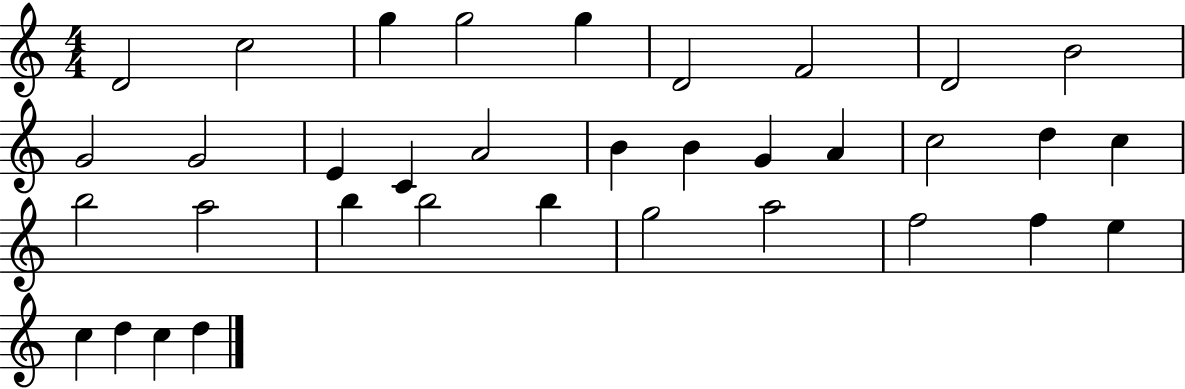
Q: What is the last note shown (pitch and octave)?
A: D5